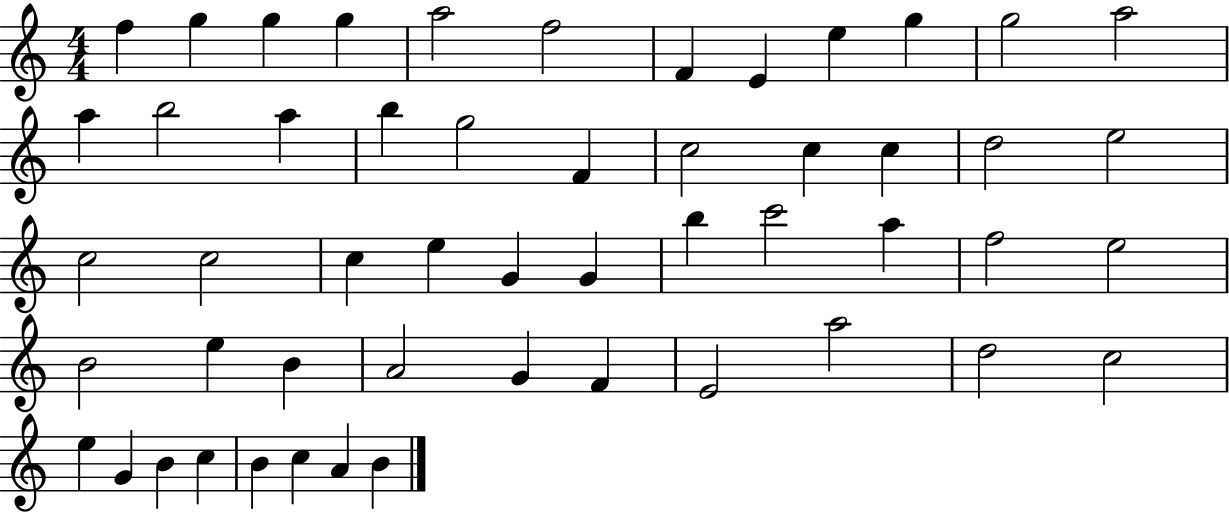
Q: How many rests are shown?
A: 0